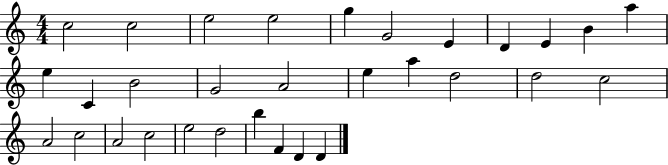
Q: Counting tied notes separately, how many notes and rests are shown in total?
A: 31